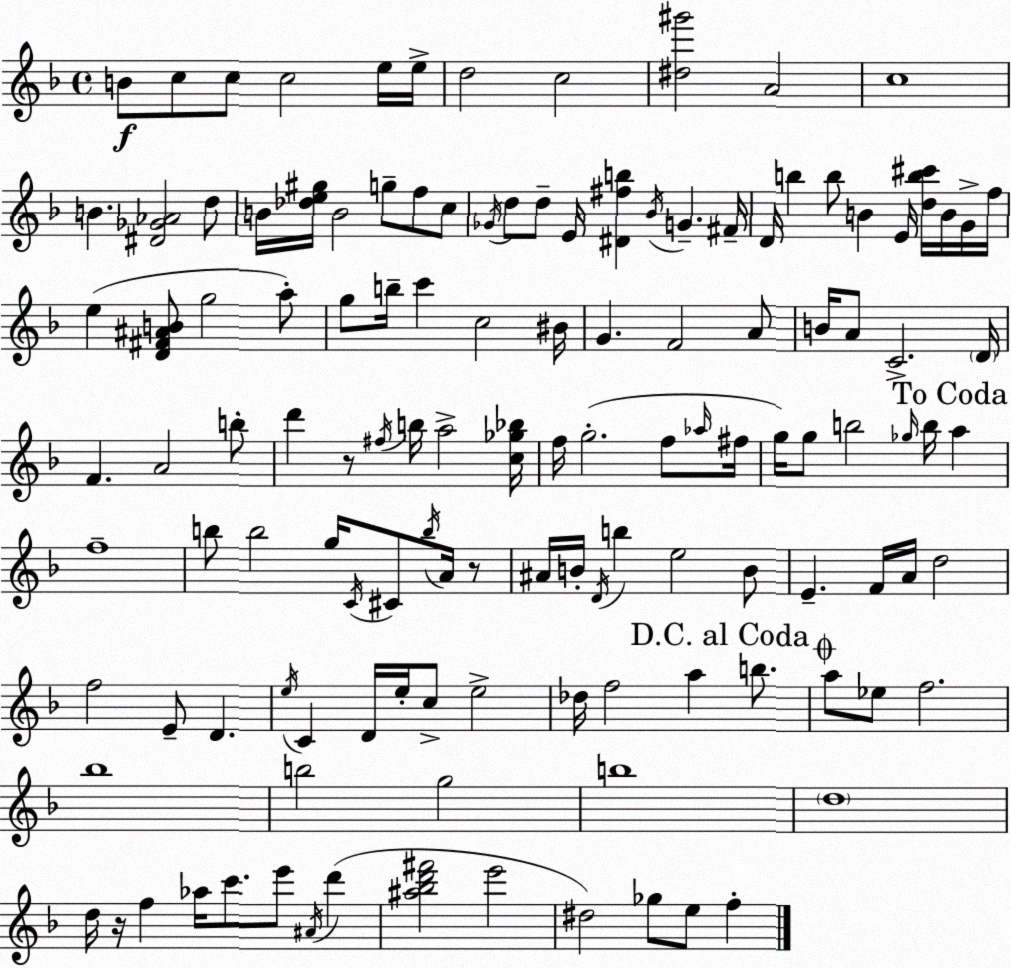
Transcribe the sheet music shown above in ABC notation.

X:1
T:
M:C
L:1/8
K:F
!f!=B c c c4 e/2 !accent!e/2 | d4 c4 | [^d^g']4 A4 | c8 |
=B3 [^D_G_A]4 =d | =B/2 [_de^g]/2 =B4 !tenuto!=g f c | {/_G/2} d !tenuto!d E/2 [^D^f=b]2 {/_B/2} !tenuto!=G3 !tenuto!^F/2 | D/2 =b2 =b =B2 E/2 [d=b^c']/2 =B/2 !accent!G/2 f/2 |
(e2 [D^F^A=B] g4 .=a) | g !tenuto!=b/2 c'2 c4 ^B/2 | G3 F4 A | =B/2 A !accent!C6 D/2 |
F3 A4 .=b | d'2 z {/^f/2} =b/2 !accent!a4 [c_g_b]/2 | f/2 (.g6 f {_a/2} ^f/2 | g/2) g =b4 {_g/2} =b/2 a2 "^To Coda"|
!tenuto!f8 | =b =b4 g/2 {/C/2} ^C {/=b/2} A/2 z | ^A/2 .=B/2 {/D/2} =b2 e4 =B | !tenuto!E3 F/2 A/2 d4 |
f4 !tenuto!E D3 | {/e/2} C2 D/2 .e/2 !accent!c !accent!e4 | _d/2 f4 a2 =b3/2 "^D.C. al Coda"| !coda!a _e f6 |
b8 | =b4 g4 | =b8 | d8 |
d/2 z/2 f2 _a/2 c'3/2 e' {/^A/2} (d'2 | [^abd'^f']4 e'4 | ^d4) _g e .f2 |]